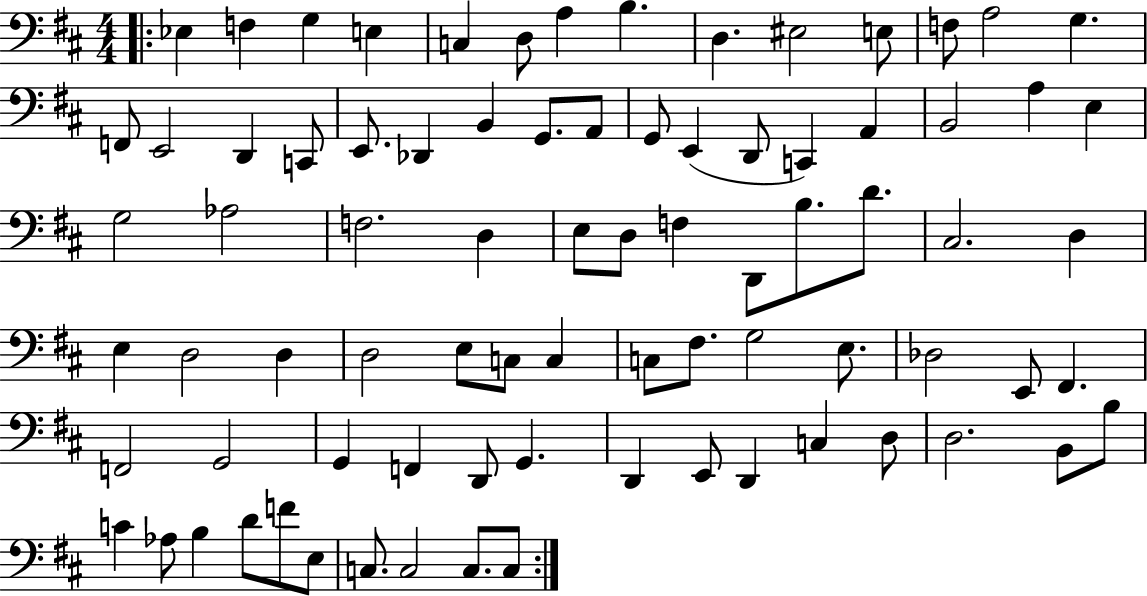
{
  \clef bass
  \numericTimeSignature
  \time 4/4
  \key d \major
  \repeat volta 2 { \bar ".|:" ees4 f4 g4 e4 | c4 d8 a4 b4. | d4. eis2 e8 | f8 a2 g4. | \break f,8 e,2 d,4 c,8 | e,8. des,4 b,4 g,8. a,8 | g,8 e,4( d,8 c,4) a,4 | b,2 a4 e4 | \break g2 aes2 | f2. d4 | e8 d8 f4 d,8 b8. d'8. | cis2. d4 | \break e4 d2 d4 | d2 e8 c8 c4 | c8 fis8. g2 e8. | des2 e,8 fis,4. | \break f,2 g,2 | g,4 f,4 d,8 g,4. | d,4 e,8 d,4 c4 d8 | d2. b,8 b8 | \break c'4 aes8 b4 d'8 f'8 e8 | c8. c2 c8. c8 | }
}